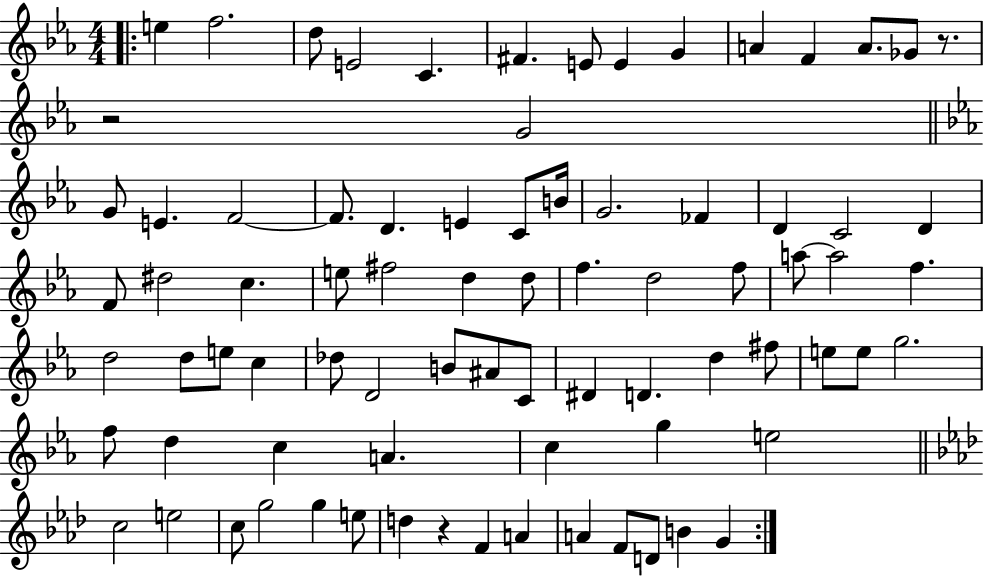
E5/q F5/h. D5/e E4/h C4/q. F#4/q. E4/e E4/q G4/q A4/q F4/q A4/e. Gb4/e R/e. R/h G4/h G4/e E4/q. F4/h F4/e. D4/q. E4/q C4/e B4/s G4/h. Fb4/q D4/q C4/h D4/q F4/e D#5/h C5/q. E5/e F#5/h D5/q D5/e F5/q. D5/h F5/e A5/e A5/h F5/q. D5/h D5/e E5/e C5/q Db5/e D4/h B4/e A#4/e C4/e D#4/q D4/q. D5/q F#5/e E5/e E5/e G5/h. F5/e D5/q C5/q A4/q. C5/q G5/q E5/h C5/h E5/h C5/e G5/h G5/q E5/e D5/q R/q F4/q A4/q A4/q F4/e D4/e B4/q G4/q